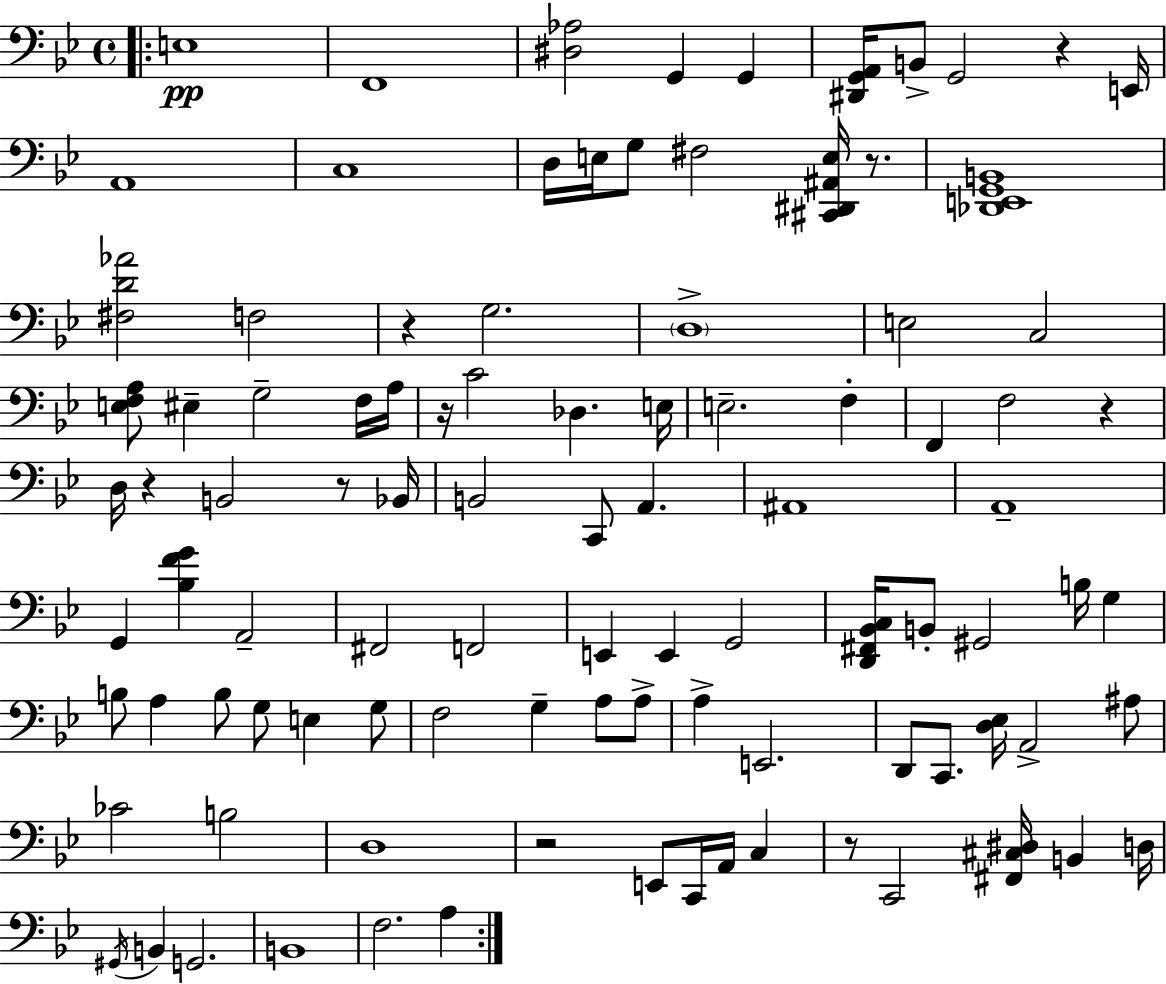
X:1
T:
M:C
L:1/8
K:Gm clef=bass
|: !pp!=E,8 | F,,8 | [^D,_A,]4 G,,2 G,,2 | [^D,,G,,A,,]/2 !accent!=B,, G,,4 z2 =E,,/2 |
A,,8 | C,8 | D,/2 =E,/2 G, ^F,4 [^C,,^D,,^A,,=E,]/2 z3/2 | [_D,,=E,,G,,=B,,]8 |
[^F,D_A]4 =F,4 | z2 G,6 | !accent!D,8 | =E,4 C,4 |
[=E,F,A,] !tenuto!^E,2 !tenuto!G,4 F,/2 A,/2 | z/2 C4 _D,3 =E,/2 | !tenuto!=E,6 .F,2 | F,,2 F,4 z2 |
D,/2 z2 =B,,4 z _B,,/2 | =B,,4 C,, A,,3 | ^A,,8 | !tenuto!A,,8 |
G,,2 [B,FG]2 !tenuto!A,,4 | ^F,,4 =F,,4 | =E,,2 =E,,2 G,,4 | [D,,^F,,B,,C,]/2 .=B,, ^G,,4 =B,/2 =G,2 |
=B, A,2 =B, G, =E,2 G, | F,4 !tenuto!G,2 A, !accent!A, | !accent!A,2 =E,,6 | D,, C,,3/2 [D,E,]/2 !accent!A,,4 ^A, |
_C4 =B,4 | D,8 | z4 =E,, C,,/2 A,,/2 C,2 | z C,,4 [^F,,^C,^D,]/2 =B,,2 =D,/2 |
{/^G,,/2} =B,,2 =G,,6 | =B,,8 | F,6 A,2 :|